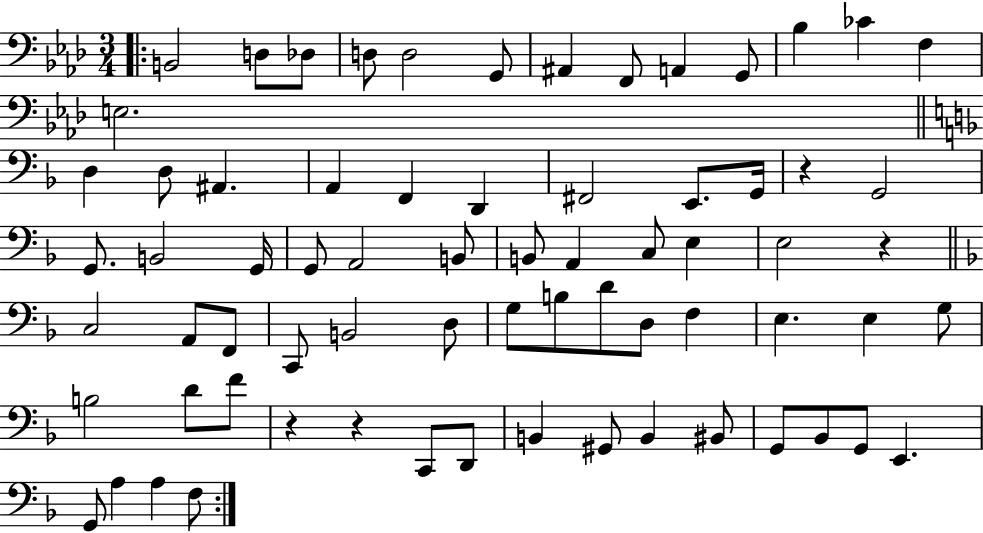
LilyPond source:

{
  \clef bass
  \numericTimeSignature
  \time 3/4
  \key aes \major
  \repeat volta 2 { \bar ".|:" b,2 d8 des8 | d8 d2 g,8 | ais,4 f,8 a,4 g,8 | bes4 ces'4 f4 | \break e2. | \bar "||" \break \key f \major d4 d8 ais,4. | a,4 f,4 d,4 | fis,2 e,8. g,16 | r4 g,2 | \break g,8. b,2 g,16 | g,8 a,2 b,8 | b,8 a,4 c8 e4 | e2 r4 | \break \bar "||" \break \key f \major c2 a,8 f,8 | c,8 b,2 d8 | g8 b8 d'8 d8 f4 | e4. e4 g8 | \break b2 d'8 f'8 | r4 r4 c,8 d,8 | b,4 gis,8 b,4 bis,8 | g,8 bes,8 g,8 e,4. | \break g,8 a4 a4 f8 | }
}